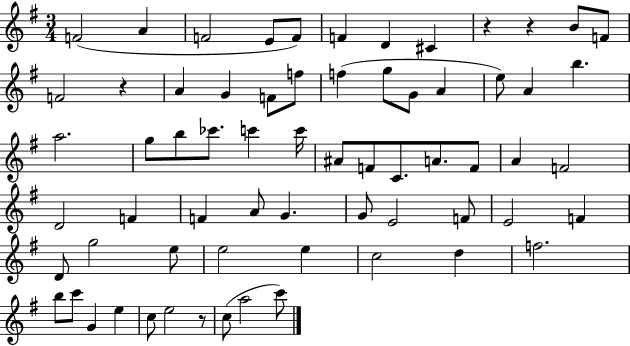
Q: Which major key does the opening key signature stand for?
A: G major